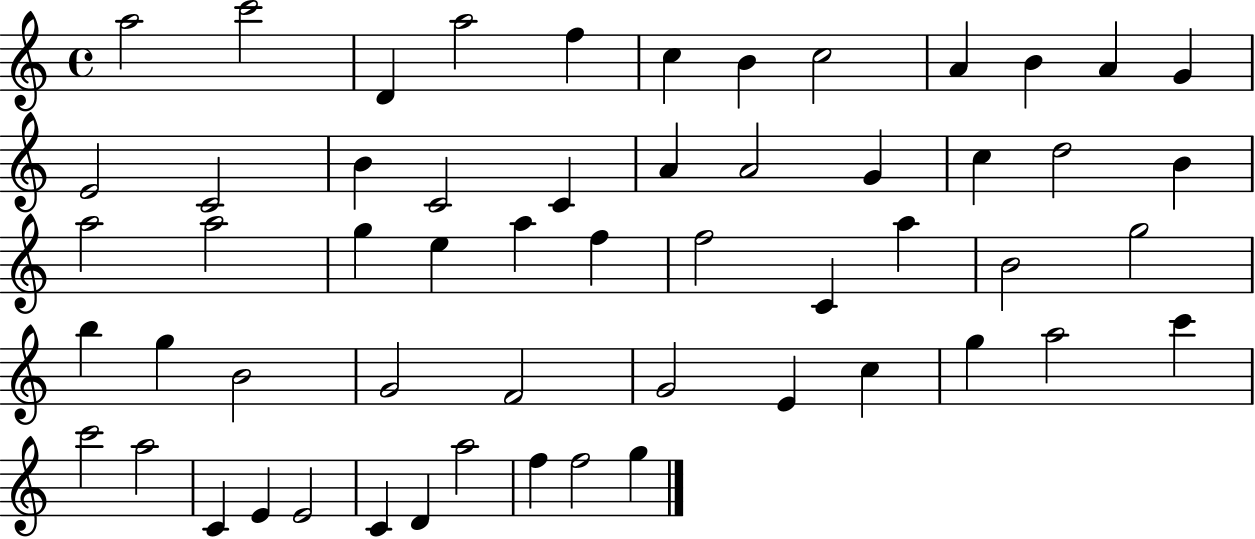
A5/h C6/h D4/q A5/h F5/q C5/q B4/q C5/h A4/q B4/q A4/q G4/q E4/h C4/h B4/q C4/h C4/q A4/q A4/h G4/q C5/q D5/h B4/q A5/h A5/h G5/q E5/q A5/q F5/q F5/h C4/q A5/q B4/h G5/h B5/q G5/q B4/h G4/h F4/h G4/h E4/q C5/q G5/q A5/h C6/q C6/h A5/h C4/q E4/q E4/h C4/q D4/q A5/h F5/q F5/h G5/q